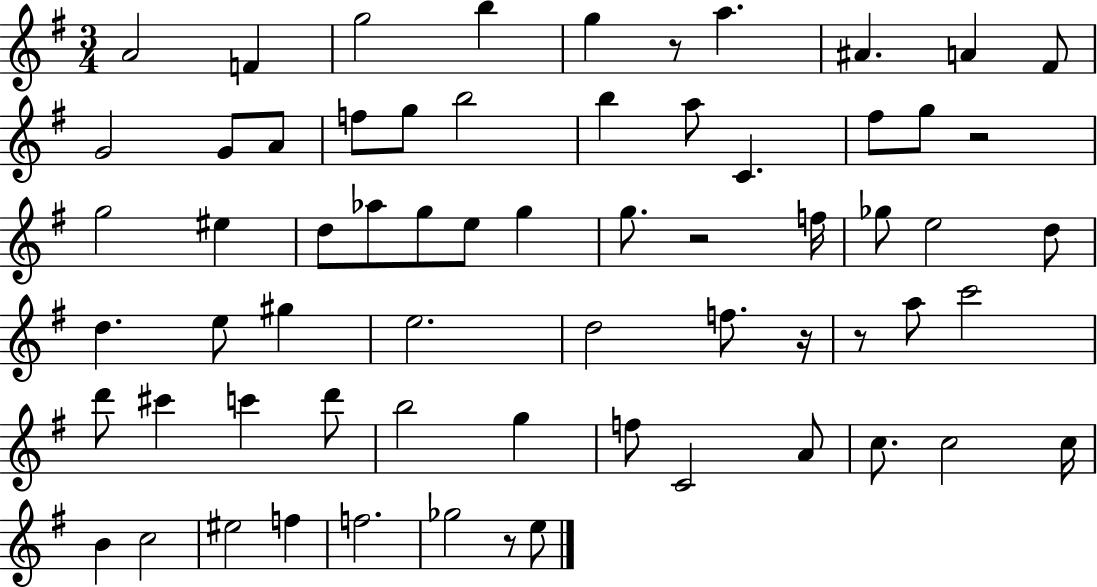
X:1
T:
M:3/4
L:1/8
K:G
A4 =F2 | g4 b2 | g2 z a3 | ^A3 =A2 F |
G4 G A | =f g b4 | b2 a C3 | f g z4 |
g4 ^e2 | d _a g e g2 | g3/2 z4 =f/2 | _g e4 d |
d3 e ^g2 | e6 | d4 =f3/2 z/2 | z a c'4 |
d' ^c'2 =c'2 d' | b4 g2 | =f C4 A | c3/2 c4 c/2 |
B2 c4 | ^e4 =f2 | =f6 | _g4 z e |]